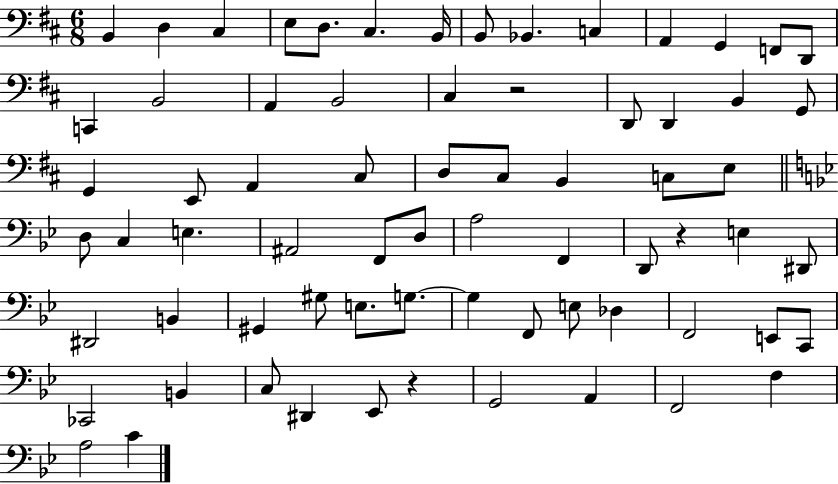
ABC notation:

X:1
T:
M:6/8
L:1/8
K:D clef=bass
B,,2 D,2 C,2 | E, D,3/2 C,3 B,,/2 | B,, _B,,3 =C,2 | A,,2 G,,2 =F,, D,, |
=C,,2 B,,4 | A,,2 B,,4 | C,2 z4 | D,, D,,2 B,,2 G,, |
G,,2 E,, A,,2 C, | D, C, B,,2 =C, E, ||
K:Bb clef=bass
D, C,2 =E,3 | ^A,,4 F,, D, | A,4 F,,2 | D,, z2 =E,2 ^D,, |
^D,,4 =B,,2 | ^G,,2 ^G, =E,3/2 =G,3/2- | G,2 F,, =E, _D,2 | F,,4 =E,, C,, |
_C,,4 =B,,2 | C, ^D,,2 E,, z2 | G,,4 A,,2 | F,,4 F,2 |
A,4 C2 |]